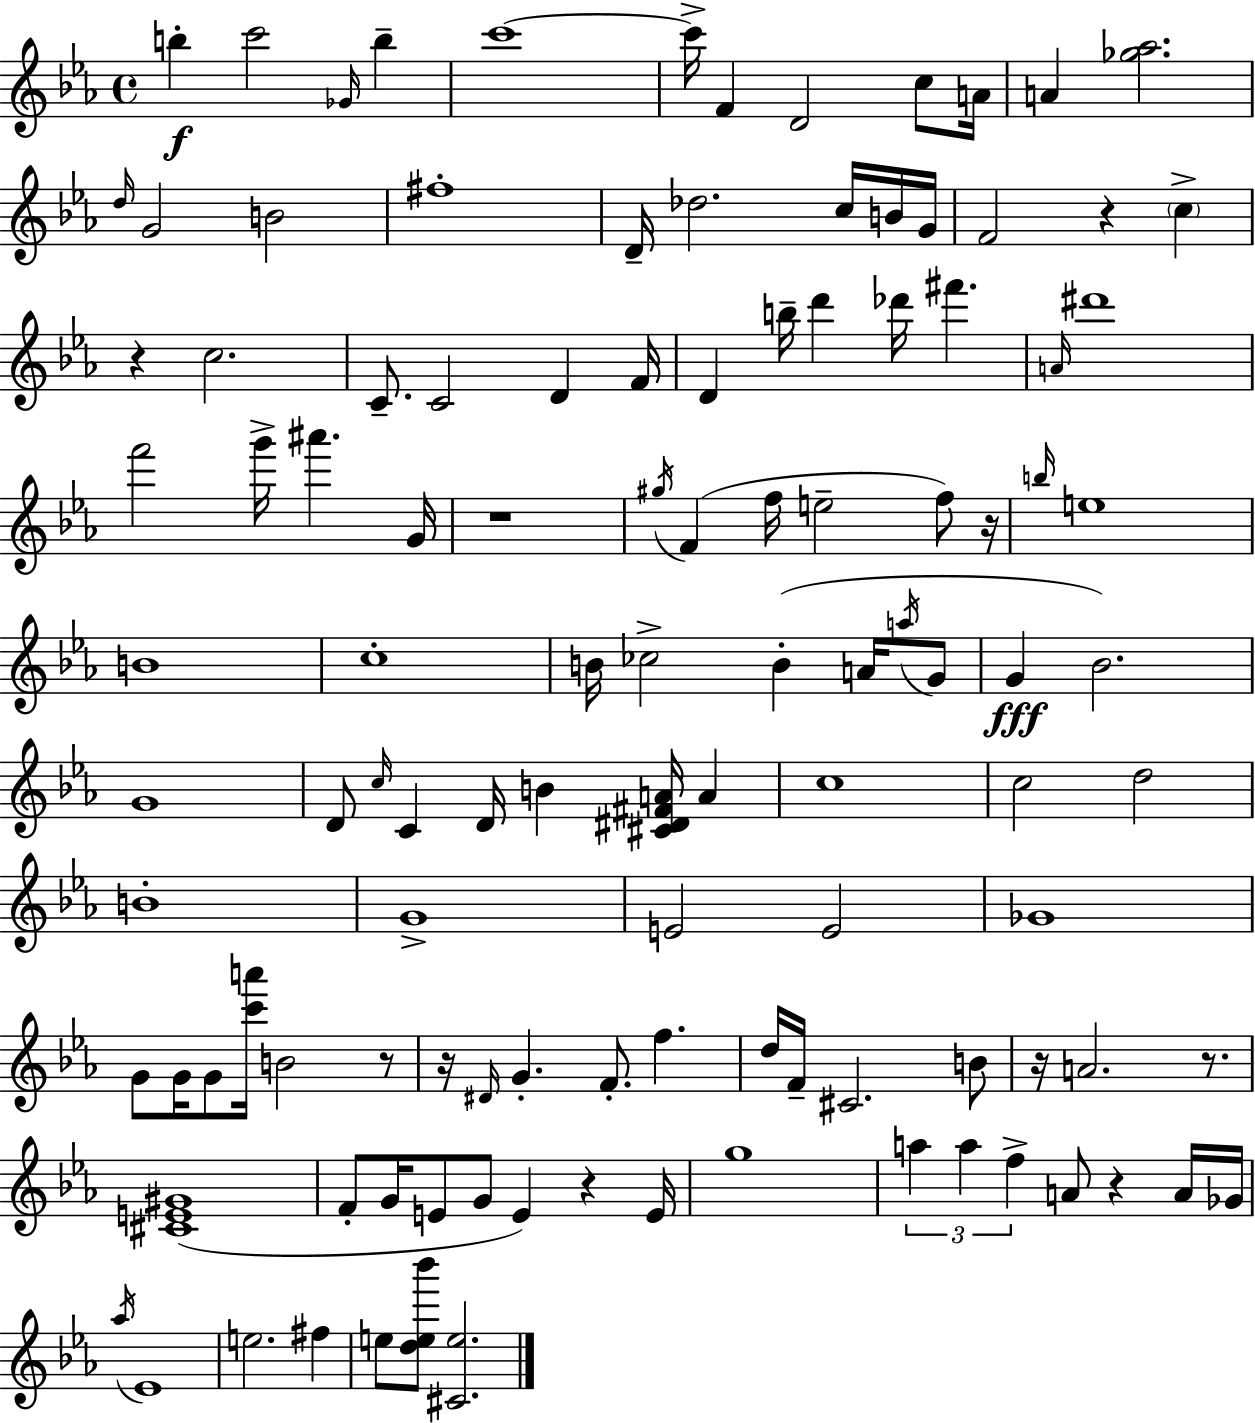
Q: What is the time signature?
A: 4/4